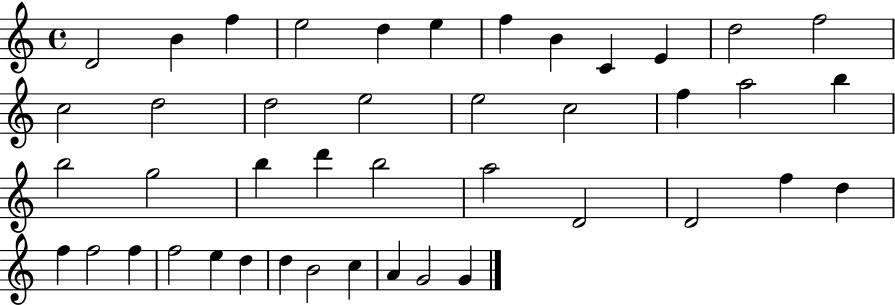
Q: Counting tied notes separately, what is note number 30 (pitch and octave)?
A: F5